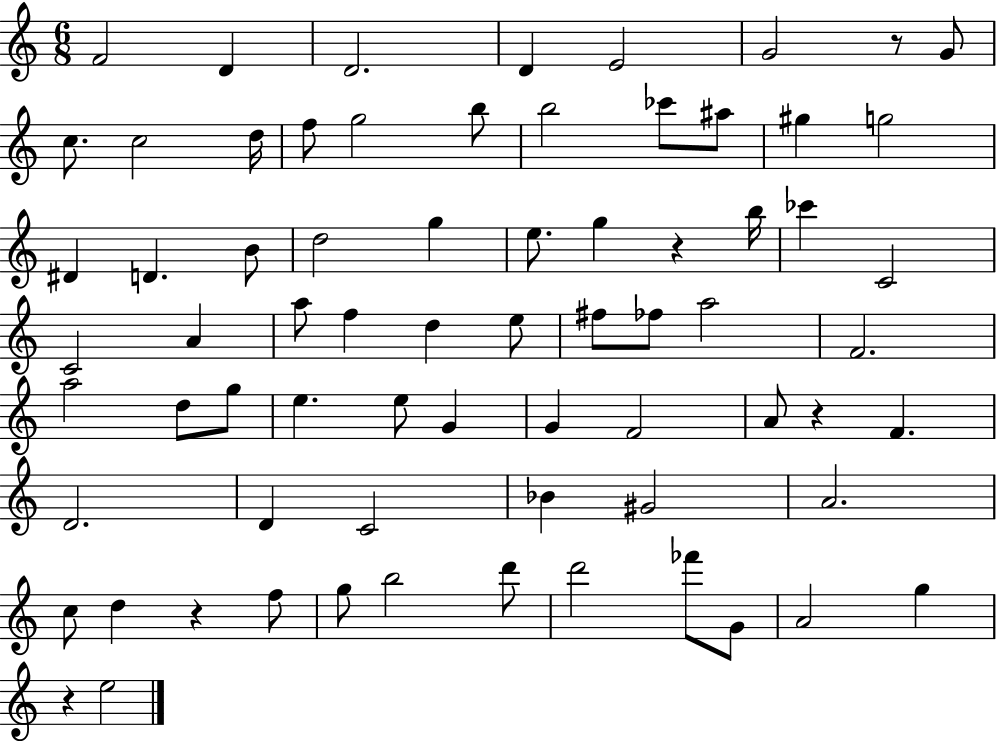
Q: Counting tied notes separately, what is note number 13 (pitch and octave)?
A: B5